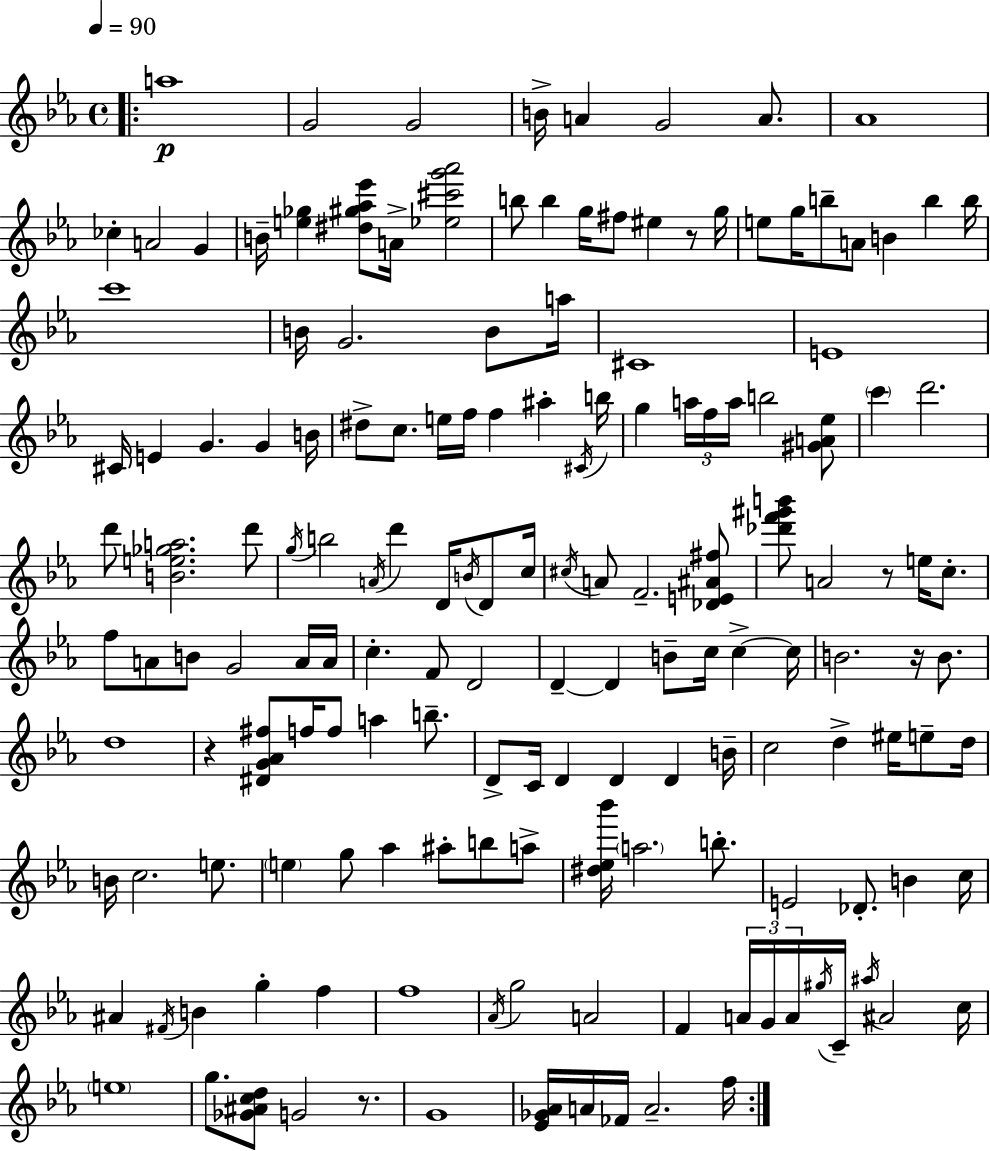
{
  \clef treble
  \time 4/4
  \defaultTimeSignature
  \key c \minor
  \tempo 4 = 90
  \repeat volta 2 { \bar ".|:" a''1\p | g'2 g'2 | b'16-> a'4 g'2 a'8. | aes'1 | \break ces''4-. a'2 g'4 | b'16-- <e'' ges''>4 <dis'' gis'' aes'' ees'''>8 a'16-> <ees'' cis''' g''' aes'''>2 | b''8 b''4 g''16 fis''8 eis''4 r8 g''16 | e''8 g''16 b''8-- a'8 b'4 b''4 b''16 | \break c'''1 | b'16 g'2. b'8 a''16 | cis'1 | e'1 | \break cis'16 e'4 g'4. g'4 b'16 | dis''8-> c''8. e''16 f''16 f''4 ais''4-. \acciaccatura { cis'16 } b''16 | g''4 \tuplet 3/2 { a''16 f''16 a''16 } b''2 <gis' a' ees''>8 | \parenthesize c'''4 d'''2. | \break d'''8 <b' e'' ges'' a''>2. d'''8 | \acciaccatura { g''16 } b''2 \acciaccatura { a'16 } d'''4 d'16 \acciaccatura { b'16 } d'8 c''16 | \acciaccatura { cis''16 } a'8 f'2.-- <des' e' ais' fis''>8 | <des''' f''' gis''' b'''>8 a'2 r8 e''16 c''8.-. | \break f''8 a'8 b'8 g'2 a'16 a'16 | c''4.-. f'8 d'2 | d'4--~ d'4 b'8-- c''16 c''4->~ c''16 | b'2. r16 b'8. | \break d''1 | r4 <dis' g' aes' fis''>8 f''16 f''8 a''4 b''8.-- | d'8-> c'16 d'4 d'4 d'4 b'16-- | c''2 d''4-> eis''16 e''8-- d''16 | \break b'16 c''2. e''8. | \parenthesize e''4 g''8 aes''4 ais''8-. b''8 a''8-> | <dis'' ees'' bes'''>16 \parenthesize a''2. b''8.-. | e'2 des'8.-. b'4 c''16 | \break ais'4 \acciaccatura { fis'16 } b'4 g''4-. f''4 | f''1 | \acciaccatura { aes'16 } g''2 a'2 | f'4 \tuplet 3/2 { a'16 g'16 a'16 } \acciaccatura { gis''16 } c'16-- \acciaccatura { ais''16 } ais'2 c''16 | \break \parenthesize e''1 | g''8. <ges' ais' c'' d''>8 g'2 r8. | g'1 | <ees' ges' aes'>16 a'16 fes'16 a'2.-- f''16 | \break }
}